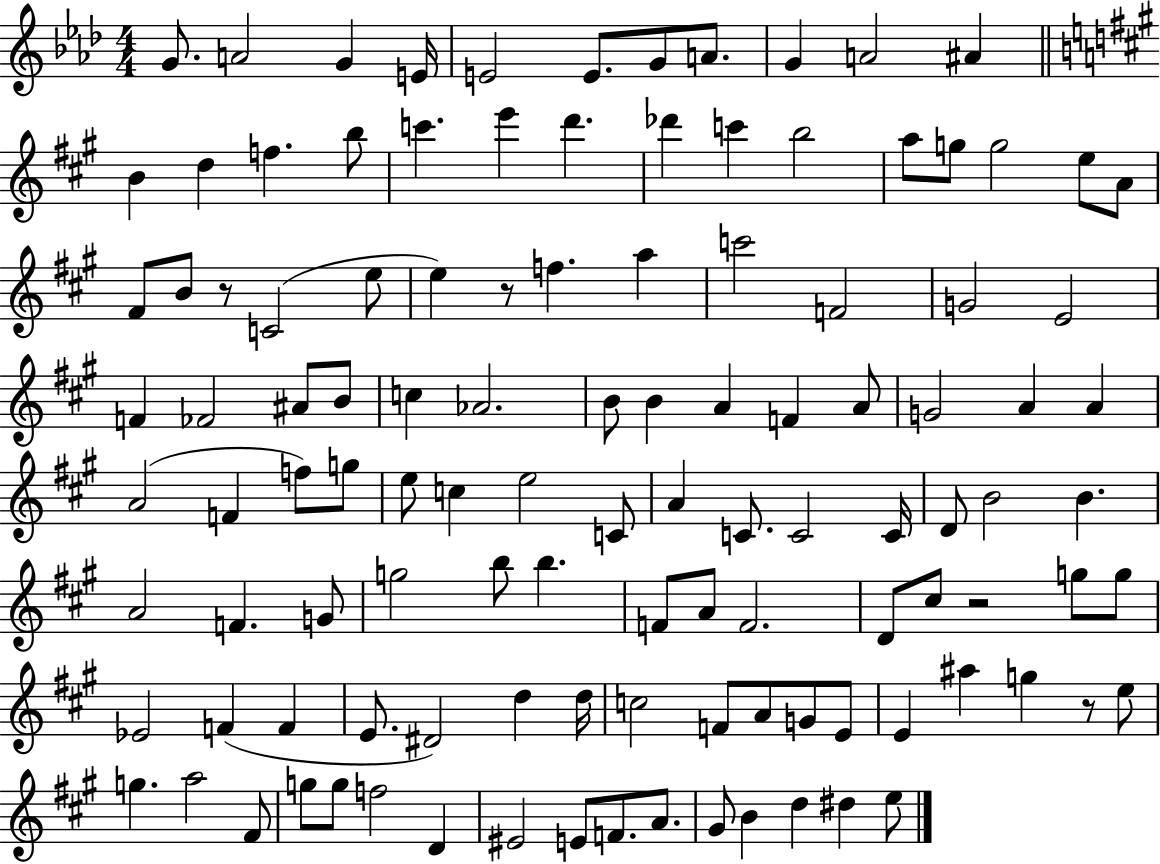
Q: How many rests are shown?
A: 4